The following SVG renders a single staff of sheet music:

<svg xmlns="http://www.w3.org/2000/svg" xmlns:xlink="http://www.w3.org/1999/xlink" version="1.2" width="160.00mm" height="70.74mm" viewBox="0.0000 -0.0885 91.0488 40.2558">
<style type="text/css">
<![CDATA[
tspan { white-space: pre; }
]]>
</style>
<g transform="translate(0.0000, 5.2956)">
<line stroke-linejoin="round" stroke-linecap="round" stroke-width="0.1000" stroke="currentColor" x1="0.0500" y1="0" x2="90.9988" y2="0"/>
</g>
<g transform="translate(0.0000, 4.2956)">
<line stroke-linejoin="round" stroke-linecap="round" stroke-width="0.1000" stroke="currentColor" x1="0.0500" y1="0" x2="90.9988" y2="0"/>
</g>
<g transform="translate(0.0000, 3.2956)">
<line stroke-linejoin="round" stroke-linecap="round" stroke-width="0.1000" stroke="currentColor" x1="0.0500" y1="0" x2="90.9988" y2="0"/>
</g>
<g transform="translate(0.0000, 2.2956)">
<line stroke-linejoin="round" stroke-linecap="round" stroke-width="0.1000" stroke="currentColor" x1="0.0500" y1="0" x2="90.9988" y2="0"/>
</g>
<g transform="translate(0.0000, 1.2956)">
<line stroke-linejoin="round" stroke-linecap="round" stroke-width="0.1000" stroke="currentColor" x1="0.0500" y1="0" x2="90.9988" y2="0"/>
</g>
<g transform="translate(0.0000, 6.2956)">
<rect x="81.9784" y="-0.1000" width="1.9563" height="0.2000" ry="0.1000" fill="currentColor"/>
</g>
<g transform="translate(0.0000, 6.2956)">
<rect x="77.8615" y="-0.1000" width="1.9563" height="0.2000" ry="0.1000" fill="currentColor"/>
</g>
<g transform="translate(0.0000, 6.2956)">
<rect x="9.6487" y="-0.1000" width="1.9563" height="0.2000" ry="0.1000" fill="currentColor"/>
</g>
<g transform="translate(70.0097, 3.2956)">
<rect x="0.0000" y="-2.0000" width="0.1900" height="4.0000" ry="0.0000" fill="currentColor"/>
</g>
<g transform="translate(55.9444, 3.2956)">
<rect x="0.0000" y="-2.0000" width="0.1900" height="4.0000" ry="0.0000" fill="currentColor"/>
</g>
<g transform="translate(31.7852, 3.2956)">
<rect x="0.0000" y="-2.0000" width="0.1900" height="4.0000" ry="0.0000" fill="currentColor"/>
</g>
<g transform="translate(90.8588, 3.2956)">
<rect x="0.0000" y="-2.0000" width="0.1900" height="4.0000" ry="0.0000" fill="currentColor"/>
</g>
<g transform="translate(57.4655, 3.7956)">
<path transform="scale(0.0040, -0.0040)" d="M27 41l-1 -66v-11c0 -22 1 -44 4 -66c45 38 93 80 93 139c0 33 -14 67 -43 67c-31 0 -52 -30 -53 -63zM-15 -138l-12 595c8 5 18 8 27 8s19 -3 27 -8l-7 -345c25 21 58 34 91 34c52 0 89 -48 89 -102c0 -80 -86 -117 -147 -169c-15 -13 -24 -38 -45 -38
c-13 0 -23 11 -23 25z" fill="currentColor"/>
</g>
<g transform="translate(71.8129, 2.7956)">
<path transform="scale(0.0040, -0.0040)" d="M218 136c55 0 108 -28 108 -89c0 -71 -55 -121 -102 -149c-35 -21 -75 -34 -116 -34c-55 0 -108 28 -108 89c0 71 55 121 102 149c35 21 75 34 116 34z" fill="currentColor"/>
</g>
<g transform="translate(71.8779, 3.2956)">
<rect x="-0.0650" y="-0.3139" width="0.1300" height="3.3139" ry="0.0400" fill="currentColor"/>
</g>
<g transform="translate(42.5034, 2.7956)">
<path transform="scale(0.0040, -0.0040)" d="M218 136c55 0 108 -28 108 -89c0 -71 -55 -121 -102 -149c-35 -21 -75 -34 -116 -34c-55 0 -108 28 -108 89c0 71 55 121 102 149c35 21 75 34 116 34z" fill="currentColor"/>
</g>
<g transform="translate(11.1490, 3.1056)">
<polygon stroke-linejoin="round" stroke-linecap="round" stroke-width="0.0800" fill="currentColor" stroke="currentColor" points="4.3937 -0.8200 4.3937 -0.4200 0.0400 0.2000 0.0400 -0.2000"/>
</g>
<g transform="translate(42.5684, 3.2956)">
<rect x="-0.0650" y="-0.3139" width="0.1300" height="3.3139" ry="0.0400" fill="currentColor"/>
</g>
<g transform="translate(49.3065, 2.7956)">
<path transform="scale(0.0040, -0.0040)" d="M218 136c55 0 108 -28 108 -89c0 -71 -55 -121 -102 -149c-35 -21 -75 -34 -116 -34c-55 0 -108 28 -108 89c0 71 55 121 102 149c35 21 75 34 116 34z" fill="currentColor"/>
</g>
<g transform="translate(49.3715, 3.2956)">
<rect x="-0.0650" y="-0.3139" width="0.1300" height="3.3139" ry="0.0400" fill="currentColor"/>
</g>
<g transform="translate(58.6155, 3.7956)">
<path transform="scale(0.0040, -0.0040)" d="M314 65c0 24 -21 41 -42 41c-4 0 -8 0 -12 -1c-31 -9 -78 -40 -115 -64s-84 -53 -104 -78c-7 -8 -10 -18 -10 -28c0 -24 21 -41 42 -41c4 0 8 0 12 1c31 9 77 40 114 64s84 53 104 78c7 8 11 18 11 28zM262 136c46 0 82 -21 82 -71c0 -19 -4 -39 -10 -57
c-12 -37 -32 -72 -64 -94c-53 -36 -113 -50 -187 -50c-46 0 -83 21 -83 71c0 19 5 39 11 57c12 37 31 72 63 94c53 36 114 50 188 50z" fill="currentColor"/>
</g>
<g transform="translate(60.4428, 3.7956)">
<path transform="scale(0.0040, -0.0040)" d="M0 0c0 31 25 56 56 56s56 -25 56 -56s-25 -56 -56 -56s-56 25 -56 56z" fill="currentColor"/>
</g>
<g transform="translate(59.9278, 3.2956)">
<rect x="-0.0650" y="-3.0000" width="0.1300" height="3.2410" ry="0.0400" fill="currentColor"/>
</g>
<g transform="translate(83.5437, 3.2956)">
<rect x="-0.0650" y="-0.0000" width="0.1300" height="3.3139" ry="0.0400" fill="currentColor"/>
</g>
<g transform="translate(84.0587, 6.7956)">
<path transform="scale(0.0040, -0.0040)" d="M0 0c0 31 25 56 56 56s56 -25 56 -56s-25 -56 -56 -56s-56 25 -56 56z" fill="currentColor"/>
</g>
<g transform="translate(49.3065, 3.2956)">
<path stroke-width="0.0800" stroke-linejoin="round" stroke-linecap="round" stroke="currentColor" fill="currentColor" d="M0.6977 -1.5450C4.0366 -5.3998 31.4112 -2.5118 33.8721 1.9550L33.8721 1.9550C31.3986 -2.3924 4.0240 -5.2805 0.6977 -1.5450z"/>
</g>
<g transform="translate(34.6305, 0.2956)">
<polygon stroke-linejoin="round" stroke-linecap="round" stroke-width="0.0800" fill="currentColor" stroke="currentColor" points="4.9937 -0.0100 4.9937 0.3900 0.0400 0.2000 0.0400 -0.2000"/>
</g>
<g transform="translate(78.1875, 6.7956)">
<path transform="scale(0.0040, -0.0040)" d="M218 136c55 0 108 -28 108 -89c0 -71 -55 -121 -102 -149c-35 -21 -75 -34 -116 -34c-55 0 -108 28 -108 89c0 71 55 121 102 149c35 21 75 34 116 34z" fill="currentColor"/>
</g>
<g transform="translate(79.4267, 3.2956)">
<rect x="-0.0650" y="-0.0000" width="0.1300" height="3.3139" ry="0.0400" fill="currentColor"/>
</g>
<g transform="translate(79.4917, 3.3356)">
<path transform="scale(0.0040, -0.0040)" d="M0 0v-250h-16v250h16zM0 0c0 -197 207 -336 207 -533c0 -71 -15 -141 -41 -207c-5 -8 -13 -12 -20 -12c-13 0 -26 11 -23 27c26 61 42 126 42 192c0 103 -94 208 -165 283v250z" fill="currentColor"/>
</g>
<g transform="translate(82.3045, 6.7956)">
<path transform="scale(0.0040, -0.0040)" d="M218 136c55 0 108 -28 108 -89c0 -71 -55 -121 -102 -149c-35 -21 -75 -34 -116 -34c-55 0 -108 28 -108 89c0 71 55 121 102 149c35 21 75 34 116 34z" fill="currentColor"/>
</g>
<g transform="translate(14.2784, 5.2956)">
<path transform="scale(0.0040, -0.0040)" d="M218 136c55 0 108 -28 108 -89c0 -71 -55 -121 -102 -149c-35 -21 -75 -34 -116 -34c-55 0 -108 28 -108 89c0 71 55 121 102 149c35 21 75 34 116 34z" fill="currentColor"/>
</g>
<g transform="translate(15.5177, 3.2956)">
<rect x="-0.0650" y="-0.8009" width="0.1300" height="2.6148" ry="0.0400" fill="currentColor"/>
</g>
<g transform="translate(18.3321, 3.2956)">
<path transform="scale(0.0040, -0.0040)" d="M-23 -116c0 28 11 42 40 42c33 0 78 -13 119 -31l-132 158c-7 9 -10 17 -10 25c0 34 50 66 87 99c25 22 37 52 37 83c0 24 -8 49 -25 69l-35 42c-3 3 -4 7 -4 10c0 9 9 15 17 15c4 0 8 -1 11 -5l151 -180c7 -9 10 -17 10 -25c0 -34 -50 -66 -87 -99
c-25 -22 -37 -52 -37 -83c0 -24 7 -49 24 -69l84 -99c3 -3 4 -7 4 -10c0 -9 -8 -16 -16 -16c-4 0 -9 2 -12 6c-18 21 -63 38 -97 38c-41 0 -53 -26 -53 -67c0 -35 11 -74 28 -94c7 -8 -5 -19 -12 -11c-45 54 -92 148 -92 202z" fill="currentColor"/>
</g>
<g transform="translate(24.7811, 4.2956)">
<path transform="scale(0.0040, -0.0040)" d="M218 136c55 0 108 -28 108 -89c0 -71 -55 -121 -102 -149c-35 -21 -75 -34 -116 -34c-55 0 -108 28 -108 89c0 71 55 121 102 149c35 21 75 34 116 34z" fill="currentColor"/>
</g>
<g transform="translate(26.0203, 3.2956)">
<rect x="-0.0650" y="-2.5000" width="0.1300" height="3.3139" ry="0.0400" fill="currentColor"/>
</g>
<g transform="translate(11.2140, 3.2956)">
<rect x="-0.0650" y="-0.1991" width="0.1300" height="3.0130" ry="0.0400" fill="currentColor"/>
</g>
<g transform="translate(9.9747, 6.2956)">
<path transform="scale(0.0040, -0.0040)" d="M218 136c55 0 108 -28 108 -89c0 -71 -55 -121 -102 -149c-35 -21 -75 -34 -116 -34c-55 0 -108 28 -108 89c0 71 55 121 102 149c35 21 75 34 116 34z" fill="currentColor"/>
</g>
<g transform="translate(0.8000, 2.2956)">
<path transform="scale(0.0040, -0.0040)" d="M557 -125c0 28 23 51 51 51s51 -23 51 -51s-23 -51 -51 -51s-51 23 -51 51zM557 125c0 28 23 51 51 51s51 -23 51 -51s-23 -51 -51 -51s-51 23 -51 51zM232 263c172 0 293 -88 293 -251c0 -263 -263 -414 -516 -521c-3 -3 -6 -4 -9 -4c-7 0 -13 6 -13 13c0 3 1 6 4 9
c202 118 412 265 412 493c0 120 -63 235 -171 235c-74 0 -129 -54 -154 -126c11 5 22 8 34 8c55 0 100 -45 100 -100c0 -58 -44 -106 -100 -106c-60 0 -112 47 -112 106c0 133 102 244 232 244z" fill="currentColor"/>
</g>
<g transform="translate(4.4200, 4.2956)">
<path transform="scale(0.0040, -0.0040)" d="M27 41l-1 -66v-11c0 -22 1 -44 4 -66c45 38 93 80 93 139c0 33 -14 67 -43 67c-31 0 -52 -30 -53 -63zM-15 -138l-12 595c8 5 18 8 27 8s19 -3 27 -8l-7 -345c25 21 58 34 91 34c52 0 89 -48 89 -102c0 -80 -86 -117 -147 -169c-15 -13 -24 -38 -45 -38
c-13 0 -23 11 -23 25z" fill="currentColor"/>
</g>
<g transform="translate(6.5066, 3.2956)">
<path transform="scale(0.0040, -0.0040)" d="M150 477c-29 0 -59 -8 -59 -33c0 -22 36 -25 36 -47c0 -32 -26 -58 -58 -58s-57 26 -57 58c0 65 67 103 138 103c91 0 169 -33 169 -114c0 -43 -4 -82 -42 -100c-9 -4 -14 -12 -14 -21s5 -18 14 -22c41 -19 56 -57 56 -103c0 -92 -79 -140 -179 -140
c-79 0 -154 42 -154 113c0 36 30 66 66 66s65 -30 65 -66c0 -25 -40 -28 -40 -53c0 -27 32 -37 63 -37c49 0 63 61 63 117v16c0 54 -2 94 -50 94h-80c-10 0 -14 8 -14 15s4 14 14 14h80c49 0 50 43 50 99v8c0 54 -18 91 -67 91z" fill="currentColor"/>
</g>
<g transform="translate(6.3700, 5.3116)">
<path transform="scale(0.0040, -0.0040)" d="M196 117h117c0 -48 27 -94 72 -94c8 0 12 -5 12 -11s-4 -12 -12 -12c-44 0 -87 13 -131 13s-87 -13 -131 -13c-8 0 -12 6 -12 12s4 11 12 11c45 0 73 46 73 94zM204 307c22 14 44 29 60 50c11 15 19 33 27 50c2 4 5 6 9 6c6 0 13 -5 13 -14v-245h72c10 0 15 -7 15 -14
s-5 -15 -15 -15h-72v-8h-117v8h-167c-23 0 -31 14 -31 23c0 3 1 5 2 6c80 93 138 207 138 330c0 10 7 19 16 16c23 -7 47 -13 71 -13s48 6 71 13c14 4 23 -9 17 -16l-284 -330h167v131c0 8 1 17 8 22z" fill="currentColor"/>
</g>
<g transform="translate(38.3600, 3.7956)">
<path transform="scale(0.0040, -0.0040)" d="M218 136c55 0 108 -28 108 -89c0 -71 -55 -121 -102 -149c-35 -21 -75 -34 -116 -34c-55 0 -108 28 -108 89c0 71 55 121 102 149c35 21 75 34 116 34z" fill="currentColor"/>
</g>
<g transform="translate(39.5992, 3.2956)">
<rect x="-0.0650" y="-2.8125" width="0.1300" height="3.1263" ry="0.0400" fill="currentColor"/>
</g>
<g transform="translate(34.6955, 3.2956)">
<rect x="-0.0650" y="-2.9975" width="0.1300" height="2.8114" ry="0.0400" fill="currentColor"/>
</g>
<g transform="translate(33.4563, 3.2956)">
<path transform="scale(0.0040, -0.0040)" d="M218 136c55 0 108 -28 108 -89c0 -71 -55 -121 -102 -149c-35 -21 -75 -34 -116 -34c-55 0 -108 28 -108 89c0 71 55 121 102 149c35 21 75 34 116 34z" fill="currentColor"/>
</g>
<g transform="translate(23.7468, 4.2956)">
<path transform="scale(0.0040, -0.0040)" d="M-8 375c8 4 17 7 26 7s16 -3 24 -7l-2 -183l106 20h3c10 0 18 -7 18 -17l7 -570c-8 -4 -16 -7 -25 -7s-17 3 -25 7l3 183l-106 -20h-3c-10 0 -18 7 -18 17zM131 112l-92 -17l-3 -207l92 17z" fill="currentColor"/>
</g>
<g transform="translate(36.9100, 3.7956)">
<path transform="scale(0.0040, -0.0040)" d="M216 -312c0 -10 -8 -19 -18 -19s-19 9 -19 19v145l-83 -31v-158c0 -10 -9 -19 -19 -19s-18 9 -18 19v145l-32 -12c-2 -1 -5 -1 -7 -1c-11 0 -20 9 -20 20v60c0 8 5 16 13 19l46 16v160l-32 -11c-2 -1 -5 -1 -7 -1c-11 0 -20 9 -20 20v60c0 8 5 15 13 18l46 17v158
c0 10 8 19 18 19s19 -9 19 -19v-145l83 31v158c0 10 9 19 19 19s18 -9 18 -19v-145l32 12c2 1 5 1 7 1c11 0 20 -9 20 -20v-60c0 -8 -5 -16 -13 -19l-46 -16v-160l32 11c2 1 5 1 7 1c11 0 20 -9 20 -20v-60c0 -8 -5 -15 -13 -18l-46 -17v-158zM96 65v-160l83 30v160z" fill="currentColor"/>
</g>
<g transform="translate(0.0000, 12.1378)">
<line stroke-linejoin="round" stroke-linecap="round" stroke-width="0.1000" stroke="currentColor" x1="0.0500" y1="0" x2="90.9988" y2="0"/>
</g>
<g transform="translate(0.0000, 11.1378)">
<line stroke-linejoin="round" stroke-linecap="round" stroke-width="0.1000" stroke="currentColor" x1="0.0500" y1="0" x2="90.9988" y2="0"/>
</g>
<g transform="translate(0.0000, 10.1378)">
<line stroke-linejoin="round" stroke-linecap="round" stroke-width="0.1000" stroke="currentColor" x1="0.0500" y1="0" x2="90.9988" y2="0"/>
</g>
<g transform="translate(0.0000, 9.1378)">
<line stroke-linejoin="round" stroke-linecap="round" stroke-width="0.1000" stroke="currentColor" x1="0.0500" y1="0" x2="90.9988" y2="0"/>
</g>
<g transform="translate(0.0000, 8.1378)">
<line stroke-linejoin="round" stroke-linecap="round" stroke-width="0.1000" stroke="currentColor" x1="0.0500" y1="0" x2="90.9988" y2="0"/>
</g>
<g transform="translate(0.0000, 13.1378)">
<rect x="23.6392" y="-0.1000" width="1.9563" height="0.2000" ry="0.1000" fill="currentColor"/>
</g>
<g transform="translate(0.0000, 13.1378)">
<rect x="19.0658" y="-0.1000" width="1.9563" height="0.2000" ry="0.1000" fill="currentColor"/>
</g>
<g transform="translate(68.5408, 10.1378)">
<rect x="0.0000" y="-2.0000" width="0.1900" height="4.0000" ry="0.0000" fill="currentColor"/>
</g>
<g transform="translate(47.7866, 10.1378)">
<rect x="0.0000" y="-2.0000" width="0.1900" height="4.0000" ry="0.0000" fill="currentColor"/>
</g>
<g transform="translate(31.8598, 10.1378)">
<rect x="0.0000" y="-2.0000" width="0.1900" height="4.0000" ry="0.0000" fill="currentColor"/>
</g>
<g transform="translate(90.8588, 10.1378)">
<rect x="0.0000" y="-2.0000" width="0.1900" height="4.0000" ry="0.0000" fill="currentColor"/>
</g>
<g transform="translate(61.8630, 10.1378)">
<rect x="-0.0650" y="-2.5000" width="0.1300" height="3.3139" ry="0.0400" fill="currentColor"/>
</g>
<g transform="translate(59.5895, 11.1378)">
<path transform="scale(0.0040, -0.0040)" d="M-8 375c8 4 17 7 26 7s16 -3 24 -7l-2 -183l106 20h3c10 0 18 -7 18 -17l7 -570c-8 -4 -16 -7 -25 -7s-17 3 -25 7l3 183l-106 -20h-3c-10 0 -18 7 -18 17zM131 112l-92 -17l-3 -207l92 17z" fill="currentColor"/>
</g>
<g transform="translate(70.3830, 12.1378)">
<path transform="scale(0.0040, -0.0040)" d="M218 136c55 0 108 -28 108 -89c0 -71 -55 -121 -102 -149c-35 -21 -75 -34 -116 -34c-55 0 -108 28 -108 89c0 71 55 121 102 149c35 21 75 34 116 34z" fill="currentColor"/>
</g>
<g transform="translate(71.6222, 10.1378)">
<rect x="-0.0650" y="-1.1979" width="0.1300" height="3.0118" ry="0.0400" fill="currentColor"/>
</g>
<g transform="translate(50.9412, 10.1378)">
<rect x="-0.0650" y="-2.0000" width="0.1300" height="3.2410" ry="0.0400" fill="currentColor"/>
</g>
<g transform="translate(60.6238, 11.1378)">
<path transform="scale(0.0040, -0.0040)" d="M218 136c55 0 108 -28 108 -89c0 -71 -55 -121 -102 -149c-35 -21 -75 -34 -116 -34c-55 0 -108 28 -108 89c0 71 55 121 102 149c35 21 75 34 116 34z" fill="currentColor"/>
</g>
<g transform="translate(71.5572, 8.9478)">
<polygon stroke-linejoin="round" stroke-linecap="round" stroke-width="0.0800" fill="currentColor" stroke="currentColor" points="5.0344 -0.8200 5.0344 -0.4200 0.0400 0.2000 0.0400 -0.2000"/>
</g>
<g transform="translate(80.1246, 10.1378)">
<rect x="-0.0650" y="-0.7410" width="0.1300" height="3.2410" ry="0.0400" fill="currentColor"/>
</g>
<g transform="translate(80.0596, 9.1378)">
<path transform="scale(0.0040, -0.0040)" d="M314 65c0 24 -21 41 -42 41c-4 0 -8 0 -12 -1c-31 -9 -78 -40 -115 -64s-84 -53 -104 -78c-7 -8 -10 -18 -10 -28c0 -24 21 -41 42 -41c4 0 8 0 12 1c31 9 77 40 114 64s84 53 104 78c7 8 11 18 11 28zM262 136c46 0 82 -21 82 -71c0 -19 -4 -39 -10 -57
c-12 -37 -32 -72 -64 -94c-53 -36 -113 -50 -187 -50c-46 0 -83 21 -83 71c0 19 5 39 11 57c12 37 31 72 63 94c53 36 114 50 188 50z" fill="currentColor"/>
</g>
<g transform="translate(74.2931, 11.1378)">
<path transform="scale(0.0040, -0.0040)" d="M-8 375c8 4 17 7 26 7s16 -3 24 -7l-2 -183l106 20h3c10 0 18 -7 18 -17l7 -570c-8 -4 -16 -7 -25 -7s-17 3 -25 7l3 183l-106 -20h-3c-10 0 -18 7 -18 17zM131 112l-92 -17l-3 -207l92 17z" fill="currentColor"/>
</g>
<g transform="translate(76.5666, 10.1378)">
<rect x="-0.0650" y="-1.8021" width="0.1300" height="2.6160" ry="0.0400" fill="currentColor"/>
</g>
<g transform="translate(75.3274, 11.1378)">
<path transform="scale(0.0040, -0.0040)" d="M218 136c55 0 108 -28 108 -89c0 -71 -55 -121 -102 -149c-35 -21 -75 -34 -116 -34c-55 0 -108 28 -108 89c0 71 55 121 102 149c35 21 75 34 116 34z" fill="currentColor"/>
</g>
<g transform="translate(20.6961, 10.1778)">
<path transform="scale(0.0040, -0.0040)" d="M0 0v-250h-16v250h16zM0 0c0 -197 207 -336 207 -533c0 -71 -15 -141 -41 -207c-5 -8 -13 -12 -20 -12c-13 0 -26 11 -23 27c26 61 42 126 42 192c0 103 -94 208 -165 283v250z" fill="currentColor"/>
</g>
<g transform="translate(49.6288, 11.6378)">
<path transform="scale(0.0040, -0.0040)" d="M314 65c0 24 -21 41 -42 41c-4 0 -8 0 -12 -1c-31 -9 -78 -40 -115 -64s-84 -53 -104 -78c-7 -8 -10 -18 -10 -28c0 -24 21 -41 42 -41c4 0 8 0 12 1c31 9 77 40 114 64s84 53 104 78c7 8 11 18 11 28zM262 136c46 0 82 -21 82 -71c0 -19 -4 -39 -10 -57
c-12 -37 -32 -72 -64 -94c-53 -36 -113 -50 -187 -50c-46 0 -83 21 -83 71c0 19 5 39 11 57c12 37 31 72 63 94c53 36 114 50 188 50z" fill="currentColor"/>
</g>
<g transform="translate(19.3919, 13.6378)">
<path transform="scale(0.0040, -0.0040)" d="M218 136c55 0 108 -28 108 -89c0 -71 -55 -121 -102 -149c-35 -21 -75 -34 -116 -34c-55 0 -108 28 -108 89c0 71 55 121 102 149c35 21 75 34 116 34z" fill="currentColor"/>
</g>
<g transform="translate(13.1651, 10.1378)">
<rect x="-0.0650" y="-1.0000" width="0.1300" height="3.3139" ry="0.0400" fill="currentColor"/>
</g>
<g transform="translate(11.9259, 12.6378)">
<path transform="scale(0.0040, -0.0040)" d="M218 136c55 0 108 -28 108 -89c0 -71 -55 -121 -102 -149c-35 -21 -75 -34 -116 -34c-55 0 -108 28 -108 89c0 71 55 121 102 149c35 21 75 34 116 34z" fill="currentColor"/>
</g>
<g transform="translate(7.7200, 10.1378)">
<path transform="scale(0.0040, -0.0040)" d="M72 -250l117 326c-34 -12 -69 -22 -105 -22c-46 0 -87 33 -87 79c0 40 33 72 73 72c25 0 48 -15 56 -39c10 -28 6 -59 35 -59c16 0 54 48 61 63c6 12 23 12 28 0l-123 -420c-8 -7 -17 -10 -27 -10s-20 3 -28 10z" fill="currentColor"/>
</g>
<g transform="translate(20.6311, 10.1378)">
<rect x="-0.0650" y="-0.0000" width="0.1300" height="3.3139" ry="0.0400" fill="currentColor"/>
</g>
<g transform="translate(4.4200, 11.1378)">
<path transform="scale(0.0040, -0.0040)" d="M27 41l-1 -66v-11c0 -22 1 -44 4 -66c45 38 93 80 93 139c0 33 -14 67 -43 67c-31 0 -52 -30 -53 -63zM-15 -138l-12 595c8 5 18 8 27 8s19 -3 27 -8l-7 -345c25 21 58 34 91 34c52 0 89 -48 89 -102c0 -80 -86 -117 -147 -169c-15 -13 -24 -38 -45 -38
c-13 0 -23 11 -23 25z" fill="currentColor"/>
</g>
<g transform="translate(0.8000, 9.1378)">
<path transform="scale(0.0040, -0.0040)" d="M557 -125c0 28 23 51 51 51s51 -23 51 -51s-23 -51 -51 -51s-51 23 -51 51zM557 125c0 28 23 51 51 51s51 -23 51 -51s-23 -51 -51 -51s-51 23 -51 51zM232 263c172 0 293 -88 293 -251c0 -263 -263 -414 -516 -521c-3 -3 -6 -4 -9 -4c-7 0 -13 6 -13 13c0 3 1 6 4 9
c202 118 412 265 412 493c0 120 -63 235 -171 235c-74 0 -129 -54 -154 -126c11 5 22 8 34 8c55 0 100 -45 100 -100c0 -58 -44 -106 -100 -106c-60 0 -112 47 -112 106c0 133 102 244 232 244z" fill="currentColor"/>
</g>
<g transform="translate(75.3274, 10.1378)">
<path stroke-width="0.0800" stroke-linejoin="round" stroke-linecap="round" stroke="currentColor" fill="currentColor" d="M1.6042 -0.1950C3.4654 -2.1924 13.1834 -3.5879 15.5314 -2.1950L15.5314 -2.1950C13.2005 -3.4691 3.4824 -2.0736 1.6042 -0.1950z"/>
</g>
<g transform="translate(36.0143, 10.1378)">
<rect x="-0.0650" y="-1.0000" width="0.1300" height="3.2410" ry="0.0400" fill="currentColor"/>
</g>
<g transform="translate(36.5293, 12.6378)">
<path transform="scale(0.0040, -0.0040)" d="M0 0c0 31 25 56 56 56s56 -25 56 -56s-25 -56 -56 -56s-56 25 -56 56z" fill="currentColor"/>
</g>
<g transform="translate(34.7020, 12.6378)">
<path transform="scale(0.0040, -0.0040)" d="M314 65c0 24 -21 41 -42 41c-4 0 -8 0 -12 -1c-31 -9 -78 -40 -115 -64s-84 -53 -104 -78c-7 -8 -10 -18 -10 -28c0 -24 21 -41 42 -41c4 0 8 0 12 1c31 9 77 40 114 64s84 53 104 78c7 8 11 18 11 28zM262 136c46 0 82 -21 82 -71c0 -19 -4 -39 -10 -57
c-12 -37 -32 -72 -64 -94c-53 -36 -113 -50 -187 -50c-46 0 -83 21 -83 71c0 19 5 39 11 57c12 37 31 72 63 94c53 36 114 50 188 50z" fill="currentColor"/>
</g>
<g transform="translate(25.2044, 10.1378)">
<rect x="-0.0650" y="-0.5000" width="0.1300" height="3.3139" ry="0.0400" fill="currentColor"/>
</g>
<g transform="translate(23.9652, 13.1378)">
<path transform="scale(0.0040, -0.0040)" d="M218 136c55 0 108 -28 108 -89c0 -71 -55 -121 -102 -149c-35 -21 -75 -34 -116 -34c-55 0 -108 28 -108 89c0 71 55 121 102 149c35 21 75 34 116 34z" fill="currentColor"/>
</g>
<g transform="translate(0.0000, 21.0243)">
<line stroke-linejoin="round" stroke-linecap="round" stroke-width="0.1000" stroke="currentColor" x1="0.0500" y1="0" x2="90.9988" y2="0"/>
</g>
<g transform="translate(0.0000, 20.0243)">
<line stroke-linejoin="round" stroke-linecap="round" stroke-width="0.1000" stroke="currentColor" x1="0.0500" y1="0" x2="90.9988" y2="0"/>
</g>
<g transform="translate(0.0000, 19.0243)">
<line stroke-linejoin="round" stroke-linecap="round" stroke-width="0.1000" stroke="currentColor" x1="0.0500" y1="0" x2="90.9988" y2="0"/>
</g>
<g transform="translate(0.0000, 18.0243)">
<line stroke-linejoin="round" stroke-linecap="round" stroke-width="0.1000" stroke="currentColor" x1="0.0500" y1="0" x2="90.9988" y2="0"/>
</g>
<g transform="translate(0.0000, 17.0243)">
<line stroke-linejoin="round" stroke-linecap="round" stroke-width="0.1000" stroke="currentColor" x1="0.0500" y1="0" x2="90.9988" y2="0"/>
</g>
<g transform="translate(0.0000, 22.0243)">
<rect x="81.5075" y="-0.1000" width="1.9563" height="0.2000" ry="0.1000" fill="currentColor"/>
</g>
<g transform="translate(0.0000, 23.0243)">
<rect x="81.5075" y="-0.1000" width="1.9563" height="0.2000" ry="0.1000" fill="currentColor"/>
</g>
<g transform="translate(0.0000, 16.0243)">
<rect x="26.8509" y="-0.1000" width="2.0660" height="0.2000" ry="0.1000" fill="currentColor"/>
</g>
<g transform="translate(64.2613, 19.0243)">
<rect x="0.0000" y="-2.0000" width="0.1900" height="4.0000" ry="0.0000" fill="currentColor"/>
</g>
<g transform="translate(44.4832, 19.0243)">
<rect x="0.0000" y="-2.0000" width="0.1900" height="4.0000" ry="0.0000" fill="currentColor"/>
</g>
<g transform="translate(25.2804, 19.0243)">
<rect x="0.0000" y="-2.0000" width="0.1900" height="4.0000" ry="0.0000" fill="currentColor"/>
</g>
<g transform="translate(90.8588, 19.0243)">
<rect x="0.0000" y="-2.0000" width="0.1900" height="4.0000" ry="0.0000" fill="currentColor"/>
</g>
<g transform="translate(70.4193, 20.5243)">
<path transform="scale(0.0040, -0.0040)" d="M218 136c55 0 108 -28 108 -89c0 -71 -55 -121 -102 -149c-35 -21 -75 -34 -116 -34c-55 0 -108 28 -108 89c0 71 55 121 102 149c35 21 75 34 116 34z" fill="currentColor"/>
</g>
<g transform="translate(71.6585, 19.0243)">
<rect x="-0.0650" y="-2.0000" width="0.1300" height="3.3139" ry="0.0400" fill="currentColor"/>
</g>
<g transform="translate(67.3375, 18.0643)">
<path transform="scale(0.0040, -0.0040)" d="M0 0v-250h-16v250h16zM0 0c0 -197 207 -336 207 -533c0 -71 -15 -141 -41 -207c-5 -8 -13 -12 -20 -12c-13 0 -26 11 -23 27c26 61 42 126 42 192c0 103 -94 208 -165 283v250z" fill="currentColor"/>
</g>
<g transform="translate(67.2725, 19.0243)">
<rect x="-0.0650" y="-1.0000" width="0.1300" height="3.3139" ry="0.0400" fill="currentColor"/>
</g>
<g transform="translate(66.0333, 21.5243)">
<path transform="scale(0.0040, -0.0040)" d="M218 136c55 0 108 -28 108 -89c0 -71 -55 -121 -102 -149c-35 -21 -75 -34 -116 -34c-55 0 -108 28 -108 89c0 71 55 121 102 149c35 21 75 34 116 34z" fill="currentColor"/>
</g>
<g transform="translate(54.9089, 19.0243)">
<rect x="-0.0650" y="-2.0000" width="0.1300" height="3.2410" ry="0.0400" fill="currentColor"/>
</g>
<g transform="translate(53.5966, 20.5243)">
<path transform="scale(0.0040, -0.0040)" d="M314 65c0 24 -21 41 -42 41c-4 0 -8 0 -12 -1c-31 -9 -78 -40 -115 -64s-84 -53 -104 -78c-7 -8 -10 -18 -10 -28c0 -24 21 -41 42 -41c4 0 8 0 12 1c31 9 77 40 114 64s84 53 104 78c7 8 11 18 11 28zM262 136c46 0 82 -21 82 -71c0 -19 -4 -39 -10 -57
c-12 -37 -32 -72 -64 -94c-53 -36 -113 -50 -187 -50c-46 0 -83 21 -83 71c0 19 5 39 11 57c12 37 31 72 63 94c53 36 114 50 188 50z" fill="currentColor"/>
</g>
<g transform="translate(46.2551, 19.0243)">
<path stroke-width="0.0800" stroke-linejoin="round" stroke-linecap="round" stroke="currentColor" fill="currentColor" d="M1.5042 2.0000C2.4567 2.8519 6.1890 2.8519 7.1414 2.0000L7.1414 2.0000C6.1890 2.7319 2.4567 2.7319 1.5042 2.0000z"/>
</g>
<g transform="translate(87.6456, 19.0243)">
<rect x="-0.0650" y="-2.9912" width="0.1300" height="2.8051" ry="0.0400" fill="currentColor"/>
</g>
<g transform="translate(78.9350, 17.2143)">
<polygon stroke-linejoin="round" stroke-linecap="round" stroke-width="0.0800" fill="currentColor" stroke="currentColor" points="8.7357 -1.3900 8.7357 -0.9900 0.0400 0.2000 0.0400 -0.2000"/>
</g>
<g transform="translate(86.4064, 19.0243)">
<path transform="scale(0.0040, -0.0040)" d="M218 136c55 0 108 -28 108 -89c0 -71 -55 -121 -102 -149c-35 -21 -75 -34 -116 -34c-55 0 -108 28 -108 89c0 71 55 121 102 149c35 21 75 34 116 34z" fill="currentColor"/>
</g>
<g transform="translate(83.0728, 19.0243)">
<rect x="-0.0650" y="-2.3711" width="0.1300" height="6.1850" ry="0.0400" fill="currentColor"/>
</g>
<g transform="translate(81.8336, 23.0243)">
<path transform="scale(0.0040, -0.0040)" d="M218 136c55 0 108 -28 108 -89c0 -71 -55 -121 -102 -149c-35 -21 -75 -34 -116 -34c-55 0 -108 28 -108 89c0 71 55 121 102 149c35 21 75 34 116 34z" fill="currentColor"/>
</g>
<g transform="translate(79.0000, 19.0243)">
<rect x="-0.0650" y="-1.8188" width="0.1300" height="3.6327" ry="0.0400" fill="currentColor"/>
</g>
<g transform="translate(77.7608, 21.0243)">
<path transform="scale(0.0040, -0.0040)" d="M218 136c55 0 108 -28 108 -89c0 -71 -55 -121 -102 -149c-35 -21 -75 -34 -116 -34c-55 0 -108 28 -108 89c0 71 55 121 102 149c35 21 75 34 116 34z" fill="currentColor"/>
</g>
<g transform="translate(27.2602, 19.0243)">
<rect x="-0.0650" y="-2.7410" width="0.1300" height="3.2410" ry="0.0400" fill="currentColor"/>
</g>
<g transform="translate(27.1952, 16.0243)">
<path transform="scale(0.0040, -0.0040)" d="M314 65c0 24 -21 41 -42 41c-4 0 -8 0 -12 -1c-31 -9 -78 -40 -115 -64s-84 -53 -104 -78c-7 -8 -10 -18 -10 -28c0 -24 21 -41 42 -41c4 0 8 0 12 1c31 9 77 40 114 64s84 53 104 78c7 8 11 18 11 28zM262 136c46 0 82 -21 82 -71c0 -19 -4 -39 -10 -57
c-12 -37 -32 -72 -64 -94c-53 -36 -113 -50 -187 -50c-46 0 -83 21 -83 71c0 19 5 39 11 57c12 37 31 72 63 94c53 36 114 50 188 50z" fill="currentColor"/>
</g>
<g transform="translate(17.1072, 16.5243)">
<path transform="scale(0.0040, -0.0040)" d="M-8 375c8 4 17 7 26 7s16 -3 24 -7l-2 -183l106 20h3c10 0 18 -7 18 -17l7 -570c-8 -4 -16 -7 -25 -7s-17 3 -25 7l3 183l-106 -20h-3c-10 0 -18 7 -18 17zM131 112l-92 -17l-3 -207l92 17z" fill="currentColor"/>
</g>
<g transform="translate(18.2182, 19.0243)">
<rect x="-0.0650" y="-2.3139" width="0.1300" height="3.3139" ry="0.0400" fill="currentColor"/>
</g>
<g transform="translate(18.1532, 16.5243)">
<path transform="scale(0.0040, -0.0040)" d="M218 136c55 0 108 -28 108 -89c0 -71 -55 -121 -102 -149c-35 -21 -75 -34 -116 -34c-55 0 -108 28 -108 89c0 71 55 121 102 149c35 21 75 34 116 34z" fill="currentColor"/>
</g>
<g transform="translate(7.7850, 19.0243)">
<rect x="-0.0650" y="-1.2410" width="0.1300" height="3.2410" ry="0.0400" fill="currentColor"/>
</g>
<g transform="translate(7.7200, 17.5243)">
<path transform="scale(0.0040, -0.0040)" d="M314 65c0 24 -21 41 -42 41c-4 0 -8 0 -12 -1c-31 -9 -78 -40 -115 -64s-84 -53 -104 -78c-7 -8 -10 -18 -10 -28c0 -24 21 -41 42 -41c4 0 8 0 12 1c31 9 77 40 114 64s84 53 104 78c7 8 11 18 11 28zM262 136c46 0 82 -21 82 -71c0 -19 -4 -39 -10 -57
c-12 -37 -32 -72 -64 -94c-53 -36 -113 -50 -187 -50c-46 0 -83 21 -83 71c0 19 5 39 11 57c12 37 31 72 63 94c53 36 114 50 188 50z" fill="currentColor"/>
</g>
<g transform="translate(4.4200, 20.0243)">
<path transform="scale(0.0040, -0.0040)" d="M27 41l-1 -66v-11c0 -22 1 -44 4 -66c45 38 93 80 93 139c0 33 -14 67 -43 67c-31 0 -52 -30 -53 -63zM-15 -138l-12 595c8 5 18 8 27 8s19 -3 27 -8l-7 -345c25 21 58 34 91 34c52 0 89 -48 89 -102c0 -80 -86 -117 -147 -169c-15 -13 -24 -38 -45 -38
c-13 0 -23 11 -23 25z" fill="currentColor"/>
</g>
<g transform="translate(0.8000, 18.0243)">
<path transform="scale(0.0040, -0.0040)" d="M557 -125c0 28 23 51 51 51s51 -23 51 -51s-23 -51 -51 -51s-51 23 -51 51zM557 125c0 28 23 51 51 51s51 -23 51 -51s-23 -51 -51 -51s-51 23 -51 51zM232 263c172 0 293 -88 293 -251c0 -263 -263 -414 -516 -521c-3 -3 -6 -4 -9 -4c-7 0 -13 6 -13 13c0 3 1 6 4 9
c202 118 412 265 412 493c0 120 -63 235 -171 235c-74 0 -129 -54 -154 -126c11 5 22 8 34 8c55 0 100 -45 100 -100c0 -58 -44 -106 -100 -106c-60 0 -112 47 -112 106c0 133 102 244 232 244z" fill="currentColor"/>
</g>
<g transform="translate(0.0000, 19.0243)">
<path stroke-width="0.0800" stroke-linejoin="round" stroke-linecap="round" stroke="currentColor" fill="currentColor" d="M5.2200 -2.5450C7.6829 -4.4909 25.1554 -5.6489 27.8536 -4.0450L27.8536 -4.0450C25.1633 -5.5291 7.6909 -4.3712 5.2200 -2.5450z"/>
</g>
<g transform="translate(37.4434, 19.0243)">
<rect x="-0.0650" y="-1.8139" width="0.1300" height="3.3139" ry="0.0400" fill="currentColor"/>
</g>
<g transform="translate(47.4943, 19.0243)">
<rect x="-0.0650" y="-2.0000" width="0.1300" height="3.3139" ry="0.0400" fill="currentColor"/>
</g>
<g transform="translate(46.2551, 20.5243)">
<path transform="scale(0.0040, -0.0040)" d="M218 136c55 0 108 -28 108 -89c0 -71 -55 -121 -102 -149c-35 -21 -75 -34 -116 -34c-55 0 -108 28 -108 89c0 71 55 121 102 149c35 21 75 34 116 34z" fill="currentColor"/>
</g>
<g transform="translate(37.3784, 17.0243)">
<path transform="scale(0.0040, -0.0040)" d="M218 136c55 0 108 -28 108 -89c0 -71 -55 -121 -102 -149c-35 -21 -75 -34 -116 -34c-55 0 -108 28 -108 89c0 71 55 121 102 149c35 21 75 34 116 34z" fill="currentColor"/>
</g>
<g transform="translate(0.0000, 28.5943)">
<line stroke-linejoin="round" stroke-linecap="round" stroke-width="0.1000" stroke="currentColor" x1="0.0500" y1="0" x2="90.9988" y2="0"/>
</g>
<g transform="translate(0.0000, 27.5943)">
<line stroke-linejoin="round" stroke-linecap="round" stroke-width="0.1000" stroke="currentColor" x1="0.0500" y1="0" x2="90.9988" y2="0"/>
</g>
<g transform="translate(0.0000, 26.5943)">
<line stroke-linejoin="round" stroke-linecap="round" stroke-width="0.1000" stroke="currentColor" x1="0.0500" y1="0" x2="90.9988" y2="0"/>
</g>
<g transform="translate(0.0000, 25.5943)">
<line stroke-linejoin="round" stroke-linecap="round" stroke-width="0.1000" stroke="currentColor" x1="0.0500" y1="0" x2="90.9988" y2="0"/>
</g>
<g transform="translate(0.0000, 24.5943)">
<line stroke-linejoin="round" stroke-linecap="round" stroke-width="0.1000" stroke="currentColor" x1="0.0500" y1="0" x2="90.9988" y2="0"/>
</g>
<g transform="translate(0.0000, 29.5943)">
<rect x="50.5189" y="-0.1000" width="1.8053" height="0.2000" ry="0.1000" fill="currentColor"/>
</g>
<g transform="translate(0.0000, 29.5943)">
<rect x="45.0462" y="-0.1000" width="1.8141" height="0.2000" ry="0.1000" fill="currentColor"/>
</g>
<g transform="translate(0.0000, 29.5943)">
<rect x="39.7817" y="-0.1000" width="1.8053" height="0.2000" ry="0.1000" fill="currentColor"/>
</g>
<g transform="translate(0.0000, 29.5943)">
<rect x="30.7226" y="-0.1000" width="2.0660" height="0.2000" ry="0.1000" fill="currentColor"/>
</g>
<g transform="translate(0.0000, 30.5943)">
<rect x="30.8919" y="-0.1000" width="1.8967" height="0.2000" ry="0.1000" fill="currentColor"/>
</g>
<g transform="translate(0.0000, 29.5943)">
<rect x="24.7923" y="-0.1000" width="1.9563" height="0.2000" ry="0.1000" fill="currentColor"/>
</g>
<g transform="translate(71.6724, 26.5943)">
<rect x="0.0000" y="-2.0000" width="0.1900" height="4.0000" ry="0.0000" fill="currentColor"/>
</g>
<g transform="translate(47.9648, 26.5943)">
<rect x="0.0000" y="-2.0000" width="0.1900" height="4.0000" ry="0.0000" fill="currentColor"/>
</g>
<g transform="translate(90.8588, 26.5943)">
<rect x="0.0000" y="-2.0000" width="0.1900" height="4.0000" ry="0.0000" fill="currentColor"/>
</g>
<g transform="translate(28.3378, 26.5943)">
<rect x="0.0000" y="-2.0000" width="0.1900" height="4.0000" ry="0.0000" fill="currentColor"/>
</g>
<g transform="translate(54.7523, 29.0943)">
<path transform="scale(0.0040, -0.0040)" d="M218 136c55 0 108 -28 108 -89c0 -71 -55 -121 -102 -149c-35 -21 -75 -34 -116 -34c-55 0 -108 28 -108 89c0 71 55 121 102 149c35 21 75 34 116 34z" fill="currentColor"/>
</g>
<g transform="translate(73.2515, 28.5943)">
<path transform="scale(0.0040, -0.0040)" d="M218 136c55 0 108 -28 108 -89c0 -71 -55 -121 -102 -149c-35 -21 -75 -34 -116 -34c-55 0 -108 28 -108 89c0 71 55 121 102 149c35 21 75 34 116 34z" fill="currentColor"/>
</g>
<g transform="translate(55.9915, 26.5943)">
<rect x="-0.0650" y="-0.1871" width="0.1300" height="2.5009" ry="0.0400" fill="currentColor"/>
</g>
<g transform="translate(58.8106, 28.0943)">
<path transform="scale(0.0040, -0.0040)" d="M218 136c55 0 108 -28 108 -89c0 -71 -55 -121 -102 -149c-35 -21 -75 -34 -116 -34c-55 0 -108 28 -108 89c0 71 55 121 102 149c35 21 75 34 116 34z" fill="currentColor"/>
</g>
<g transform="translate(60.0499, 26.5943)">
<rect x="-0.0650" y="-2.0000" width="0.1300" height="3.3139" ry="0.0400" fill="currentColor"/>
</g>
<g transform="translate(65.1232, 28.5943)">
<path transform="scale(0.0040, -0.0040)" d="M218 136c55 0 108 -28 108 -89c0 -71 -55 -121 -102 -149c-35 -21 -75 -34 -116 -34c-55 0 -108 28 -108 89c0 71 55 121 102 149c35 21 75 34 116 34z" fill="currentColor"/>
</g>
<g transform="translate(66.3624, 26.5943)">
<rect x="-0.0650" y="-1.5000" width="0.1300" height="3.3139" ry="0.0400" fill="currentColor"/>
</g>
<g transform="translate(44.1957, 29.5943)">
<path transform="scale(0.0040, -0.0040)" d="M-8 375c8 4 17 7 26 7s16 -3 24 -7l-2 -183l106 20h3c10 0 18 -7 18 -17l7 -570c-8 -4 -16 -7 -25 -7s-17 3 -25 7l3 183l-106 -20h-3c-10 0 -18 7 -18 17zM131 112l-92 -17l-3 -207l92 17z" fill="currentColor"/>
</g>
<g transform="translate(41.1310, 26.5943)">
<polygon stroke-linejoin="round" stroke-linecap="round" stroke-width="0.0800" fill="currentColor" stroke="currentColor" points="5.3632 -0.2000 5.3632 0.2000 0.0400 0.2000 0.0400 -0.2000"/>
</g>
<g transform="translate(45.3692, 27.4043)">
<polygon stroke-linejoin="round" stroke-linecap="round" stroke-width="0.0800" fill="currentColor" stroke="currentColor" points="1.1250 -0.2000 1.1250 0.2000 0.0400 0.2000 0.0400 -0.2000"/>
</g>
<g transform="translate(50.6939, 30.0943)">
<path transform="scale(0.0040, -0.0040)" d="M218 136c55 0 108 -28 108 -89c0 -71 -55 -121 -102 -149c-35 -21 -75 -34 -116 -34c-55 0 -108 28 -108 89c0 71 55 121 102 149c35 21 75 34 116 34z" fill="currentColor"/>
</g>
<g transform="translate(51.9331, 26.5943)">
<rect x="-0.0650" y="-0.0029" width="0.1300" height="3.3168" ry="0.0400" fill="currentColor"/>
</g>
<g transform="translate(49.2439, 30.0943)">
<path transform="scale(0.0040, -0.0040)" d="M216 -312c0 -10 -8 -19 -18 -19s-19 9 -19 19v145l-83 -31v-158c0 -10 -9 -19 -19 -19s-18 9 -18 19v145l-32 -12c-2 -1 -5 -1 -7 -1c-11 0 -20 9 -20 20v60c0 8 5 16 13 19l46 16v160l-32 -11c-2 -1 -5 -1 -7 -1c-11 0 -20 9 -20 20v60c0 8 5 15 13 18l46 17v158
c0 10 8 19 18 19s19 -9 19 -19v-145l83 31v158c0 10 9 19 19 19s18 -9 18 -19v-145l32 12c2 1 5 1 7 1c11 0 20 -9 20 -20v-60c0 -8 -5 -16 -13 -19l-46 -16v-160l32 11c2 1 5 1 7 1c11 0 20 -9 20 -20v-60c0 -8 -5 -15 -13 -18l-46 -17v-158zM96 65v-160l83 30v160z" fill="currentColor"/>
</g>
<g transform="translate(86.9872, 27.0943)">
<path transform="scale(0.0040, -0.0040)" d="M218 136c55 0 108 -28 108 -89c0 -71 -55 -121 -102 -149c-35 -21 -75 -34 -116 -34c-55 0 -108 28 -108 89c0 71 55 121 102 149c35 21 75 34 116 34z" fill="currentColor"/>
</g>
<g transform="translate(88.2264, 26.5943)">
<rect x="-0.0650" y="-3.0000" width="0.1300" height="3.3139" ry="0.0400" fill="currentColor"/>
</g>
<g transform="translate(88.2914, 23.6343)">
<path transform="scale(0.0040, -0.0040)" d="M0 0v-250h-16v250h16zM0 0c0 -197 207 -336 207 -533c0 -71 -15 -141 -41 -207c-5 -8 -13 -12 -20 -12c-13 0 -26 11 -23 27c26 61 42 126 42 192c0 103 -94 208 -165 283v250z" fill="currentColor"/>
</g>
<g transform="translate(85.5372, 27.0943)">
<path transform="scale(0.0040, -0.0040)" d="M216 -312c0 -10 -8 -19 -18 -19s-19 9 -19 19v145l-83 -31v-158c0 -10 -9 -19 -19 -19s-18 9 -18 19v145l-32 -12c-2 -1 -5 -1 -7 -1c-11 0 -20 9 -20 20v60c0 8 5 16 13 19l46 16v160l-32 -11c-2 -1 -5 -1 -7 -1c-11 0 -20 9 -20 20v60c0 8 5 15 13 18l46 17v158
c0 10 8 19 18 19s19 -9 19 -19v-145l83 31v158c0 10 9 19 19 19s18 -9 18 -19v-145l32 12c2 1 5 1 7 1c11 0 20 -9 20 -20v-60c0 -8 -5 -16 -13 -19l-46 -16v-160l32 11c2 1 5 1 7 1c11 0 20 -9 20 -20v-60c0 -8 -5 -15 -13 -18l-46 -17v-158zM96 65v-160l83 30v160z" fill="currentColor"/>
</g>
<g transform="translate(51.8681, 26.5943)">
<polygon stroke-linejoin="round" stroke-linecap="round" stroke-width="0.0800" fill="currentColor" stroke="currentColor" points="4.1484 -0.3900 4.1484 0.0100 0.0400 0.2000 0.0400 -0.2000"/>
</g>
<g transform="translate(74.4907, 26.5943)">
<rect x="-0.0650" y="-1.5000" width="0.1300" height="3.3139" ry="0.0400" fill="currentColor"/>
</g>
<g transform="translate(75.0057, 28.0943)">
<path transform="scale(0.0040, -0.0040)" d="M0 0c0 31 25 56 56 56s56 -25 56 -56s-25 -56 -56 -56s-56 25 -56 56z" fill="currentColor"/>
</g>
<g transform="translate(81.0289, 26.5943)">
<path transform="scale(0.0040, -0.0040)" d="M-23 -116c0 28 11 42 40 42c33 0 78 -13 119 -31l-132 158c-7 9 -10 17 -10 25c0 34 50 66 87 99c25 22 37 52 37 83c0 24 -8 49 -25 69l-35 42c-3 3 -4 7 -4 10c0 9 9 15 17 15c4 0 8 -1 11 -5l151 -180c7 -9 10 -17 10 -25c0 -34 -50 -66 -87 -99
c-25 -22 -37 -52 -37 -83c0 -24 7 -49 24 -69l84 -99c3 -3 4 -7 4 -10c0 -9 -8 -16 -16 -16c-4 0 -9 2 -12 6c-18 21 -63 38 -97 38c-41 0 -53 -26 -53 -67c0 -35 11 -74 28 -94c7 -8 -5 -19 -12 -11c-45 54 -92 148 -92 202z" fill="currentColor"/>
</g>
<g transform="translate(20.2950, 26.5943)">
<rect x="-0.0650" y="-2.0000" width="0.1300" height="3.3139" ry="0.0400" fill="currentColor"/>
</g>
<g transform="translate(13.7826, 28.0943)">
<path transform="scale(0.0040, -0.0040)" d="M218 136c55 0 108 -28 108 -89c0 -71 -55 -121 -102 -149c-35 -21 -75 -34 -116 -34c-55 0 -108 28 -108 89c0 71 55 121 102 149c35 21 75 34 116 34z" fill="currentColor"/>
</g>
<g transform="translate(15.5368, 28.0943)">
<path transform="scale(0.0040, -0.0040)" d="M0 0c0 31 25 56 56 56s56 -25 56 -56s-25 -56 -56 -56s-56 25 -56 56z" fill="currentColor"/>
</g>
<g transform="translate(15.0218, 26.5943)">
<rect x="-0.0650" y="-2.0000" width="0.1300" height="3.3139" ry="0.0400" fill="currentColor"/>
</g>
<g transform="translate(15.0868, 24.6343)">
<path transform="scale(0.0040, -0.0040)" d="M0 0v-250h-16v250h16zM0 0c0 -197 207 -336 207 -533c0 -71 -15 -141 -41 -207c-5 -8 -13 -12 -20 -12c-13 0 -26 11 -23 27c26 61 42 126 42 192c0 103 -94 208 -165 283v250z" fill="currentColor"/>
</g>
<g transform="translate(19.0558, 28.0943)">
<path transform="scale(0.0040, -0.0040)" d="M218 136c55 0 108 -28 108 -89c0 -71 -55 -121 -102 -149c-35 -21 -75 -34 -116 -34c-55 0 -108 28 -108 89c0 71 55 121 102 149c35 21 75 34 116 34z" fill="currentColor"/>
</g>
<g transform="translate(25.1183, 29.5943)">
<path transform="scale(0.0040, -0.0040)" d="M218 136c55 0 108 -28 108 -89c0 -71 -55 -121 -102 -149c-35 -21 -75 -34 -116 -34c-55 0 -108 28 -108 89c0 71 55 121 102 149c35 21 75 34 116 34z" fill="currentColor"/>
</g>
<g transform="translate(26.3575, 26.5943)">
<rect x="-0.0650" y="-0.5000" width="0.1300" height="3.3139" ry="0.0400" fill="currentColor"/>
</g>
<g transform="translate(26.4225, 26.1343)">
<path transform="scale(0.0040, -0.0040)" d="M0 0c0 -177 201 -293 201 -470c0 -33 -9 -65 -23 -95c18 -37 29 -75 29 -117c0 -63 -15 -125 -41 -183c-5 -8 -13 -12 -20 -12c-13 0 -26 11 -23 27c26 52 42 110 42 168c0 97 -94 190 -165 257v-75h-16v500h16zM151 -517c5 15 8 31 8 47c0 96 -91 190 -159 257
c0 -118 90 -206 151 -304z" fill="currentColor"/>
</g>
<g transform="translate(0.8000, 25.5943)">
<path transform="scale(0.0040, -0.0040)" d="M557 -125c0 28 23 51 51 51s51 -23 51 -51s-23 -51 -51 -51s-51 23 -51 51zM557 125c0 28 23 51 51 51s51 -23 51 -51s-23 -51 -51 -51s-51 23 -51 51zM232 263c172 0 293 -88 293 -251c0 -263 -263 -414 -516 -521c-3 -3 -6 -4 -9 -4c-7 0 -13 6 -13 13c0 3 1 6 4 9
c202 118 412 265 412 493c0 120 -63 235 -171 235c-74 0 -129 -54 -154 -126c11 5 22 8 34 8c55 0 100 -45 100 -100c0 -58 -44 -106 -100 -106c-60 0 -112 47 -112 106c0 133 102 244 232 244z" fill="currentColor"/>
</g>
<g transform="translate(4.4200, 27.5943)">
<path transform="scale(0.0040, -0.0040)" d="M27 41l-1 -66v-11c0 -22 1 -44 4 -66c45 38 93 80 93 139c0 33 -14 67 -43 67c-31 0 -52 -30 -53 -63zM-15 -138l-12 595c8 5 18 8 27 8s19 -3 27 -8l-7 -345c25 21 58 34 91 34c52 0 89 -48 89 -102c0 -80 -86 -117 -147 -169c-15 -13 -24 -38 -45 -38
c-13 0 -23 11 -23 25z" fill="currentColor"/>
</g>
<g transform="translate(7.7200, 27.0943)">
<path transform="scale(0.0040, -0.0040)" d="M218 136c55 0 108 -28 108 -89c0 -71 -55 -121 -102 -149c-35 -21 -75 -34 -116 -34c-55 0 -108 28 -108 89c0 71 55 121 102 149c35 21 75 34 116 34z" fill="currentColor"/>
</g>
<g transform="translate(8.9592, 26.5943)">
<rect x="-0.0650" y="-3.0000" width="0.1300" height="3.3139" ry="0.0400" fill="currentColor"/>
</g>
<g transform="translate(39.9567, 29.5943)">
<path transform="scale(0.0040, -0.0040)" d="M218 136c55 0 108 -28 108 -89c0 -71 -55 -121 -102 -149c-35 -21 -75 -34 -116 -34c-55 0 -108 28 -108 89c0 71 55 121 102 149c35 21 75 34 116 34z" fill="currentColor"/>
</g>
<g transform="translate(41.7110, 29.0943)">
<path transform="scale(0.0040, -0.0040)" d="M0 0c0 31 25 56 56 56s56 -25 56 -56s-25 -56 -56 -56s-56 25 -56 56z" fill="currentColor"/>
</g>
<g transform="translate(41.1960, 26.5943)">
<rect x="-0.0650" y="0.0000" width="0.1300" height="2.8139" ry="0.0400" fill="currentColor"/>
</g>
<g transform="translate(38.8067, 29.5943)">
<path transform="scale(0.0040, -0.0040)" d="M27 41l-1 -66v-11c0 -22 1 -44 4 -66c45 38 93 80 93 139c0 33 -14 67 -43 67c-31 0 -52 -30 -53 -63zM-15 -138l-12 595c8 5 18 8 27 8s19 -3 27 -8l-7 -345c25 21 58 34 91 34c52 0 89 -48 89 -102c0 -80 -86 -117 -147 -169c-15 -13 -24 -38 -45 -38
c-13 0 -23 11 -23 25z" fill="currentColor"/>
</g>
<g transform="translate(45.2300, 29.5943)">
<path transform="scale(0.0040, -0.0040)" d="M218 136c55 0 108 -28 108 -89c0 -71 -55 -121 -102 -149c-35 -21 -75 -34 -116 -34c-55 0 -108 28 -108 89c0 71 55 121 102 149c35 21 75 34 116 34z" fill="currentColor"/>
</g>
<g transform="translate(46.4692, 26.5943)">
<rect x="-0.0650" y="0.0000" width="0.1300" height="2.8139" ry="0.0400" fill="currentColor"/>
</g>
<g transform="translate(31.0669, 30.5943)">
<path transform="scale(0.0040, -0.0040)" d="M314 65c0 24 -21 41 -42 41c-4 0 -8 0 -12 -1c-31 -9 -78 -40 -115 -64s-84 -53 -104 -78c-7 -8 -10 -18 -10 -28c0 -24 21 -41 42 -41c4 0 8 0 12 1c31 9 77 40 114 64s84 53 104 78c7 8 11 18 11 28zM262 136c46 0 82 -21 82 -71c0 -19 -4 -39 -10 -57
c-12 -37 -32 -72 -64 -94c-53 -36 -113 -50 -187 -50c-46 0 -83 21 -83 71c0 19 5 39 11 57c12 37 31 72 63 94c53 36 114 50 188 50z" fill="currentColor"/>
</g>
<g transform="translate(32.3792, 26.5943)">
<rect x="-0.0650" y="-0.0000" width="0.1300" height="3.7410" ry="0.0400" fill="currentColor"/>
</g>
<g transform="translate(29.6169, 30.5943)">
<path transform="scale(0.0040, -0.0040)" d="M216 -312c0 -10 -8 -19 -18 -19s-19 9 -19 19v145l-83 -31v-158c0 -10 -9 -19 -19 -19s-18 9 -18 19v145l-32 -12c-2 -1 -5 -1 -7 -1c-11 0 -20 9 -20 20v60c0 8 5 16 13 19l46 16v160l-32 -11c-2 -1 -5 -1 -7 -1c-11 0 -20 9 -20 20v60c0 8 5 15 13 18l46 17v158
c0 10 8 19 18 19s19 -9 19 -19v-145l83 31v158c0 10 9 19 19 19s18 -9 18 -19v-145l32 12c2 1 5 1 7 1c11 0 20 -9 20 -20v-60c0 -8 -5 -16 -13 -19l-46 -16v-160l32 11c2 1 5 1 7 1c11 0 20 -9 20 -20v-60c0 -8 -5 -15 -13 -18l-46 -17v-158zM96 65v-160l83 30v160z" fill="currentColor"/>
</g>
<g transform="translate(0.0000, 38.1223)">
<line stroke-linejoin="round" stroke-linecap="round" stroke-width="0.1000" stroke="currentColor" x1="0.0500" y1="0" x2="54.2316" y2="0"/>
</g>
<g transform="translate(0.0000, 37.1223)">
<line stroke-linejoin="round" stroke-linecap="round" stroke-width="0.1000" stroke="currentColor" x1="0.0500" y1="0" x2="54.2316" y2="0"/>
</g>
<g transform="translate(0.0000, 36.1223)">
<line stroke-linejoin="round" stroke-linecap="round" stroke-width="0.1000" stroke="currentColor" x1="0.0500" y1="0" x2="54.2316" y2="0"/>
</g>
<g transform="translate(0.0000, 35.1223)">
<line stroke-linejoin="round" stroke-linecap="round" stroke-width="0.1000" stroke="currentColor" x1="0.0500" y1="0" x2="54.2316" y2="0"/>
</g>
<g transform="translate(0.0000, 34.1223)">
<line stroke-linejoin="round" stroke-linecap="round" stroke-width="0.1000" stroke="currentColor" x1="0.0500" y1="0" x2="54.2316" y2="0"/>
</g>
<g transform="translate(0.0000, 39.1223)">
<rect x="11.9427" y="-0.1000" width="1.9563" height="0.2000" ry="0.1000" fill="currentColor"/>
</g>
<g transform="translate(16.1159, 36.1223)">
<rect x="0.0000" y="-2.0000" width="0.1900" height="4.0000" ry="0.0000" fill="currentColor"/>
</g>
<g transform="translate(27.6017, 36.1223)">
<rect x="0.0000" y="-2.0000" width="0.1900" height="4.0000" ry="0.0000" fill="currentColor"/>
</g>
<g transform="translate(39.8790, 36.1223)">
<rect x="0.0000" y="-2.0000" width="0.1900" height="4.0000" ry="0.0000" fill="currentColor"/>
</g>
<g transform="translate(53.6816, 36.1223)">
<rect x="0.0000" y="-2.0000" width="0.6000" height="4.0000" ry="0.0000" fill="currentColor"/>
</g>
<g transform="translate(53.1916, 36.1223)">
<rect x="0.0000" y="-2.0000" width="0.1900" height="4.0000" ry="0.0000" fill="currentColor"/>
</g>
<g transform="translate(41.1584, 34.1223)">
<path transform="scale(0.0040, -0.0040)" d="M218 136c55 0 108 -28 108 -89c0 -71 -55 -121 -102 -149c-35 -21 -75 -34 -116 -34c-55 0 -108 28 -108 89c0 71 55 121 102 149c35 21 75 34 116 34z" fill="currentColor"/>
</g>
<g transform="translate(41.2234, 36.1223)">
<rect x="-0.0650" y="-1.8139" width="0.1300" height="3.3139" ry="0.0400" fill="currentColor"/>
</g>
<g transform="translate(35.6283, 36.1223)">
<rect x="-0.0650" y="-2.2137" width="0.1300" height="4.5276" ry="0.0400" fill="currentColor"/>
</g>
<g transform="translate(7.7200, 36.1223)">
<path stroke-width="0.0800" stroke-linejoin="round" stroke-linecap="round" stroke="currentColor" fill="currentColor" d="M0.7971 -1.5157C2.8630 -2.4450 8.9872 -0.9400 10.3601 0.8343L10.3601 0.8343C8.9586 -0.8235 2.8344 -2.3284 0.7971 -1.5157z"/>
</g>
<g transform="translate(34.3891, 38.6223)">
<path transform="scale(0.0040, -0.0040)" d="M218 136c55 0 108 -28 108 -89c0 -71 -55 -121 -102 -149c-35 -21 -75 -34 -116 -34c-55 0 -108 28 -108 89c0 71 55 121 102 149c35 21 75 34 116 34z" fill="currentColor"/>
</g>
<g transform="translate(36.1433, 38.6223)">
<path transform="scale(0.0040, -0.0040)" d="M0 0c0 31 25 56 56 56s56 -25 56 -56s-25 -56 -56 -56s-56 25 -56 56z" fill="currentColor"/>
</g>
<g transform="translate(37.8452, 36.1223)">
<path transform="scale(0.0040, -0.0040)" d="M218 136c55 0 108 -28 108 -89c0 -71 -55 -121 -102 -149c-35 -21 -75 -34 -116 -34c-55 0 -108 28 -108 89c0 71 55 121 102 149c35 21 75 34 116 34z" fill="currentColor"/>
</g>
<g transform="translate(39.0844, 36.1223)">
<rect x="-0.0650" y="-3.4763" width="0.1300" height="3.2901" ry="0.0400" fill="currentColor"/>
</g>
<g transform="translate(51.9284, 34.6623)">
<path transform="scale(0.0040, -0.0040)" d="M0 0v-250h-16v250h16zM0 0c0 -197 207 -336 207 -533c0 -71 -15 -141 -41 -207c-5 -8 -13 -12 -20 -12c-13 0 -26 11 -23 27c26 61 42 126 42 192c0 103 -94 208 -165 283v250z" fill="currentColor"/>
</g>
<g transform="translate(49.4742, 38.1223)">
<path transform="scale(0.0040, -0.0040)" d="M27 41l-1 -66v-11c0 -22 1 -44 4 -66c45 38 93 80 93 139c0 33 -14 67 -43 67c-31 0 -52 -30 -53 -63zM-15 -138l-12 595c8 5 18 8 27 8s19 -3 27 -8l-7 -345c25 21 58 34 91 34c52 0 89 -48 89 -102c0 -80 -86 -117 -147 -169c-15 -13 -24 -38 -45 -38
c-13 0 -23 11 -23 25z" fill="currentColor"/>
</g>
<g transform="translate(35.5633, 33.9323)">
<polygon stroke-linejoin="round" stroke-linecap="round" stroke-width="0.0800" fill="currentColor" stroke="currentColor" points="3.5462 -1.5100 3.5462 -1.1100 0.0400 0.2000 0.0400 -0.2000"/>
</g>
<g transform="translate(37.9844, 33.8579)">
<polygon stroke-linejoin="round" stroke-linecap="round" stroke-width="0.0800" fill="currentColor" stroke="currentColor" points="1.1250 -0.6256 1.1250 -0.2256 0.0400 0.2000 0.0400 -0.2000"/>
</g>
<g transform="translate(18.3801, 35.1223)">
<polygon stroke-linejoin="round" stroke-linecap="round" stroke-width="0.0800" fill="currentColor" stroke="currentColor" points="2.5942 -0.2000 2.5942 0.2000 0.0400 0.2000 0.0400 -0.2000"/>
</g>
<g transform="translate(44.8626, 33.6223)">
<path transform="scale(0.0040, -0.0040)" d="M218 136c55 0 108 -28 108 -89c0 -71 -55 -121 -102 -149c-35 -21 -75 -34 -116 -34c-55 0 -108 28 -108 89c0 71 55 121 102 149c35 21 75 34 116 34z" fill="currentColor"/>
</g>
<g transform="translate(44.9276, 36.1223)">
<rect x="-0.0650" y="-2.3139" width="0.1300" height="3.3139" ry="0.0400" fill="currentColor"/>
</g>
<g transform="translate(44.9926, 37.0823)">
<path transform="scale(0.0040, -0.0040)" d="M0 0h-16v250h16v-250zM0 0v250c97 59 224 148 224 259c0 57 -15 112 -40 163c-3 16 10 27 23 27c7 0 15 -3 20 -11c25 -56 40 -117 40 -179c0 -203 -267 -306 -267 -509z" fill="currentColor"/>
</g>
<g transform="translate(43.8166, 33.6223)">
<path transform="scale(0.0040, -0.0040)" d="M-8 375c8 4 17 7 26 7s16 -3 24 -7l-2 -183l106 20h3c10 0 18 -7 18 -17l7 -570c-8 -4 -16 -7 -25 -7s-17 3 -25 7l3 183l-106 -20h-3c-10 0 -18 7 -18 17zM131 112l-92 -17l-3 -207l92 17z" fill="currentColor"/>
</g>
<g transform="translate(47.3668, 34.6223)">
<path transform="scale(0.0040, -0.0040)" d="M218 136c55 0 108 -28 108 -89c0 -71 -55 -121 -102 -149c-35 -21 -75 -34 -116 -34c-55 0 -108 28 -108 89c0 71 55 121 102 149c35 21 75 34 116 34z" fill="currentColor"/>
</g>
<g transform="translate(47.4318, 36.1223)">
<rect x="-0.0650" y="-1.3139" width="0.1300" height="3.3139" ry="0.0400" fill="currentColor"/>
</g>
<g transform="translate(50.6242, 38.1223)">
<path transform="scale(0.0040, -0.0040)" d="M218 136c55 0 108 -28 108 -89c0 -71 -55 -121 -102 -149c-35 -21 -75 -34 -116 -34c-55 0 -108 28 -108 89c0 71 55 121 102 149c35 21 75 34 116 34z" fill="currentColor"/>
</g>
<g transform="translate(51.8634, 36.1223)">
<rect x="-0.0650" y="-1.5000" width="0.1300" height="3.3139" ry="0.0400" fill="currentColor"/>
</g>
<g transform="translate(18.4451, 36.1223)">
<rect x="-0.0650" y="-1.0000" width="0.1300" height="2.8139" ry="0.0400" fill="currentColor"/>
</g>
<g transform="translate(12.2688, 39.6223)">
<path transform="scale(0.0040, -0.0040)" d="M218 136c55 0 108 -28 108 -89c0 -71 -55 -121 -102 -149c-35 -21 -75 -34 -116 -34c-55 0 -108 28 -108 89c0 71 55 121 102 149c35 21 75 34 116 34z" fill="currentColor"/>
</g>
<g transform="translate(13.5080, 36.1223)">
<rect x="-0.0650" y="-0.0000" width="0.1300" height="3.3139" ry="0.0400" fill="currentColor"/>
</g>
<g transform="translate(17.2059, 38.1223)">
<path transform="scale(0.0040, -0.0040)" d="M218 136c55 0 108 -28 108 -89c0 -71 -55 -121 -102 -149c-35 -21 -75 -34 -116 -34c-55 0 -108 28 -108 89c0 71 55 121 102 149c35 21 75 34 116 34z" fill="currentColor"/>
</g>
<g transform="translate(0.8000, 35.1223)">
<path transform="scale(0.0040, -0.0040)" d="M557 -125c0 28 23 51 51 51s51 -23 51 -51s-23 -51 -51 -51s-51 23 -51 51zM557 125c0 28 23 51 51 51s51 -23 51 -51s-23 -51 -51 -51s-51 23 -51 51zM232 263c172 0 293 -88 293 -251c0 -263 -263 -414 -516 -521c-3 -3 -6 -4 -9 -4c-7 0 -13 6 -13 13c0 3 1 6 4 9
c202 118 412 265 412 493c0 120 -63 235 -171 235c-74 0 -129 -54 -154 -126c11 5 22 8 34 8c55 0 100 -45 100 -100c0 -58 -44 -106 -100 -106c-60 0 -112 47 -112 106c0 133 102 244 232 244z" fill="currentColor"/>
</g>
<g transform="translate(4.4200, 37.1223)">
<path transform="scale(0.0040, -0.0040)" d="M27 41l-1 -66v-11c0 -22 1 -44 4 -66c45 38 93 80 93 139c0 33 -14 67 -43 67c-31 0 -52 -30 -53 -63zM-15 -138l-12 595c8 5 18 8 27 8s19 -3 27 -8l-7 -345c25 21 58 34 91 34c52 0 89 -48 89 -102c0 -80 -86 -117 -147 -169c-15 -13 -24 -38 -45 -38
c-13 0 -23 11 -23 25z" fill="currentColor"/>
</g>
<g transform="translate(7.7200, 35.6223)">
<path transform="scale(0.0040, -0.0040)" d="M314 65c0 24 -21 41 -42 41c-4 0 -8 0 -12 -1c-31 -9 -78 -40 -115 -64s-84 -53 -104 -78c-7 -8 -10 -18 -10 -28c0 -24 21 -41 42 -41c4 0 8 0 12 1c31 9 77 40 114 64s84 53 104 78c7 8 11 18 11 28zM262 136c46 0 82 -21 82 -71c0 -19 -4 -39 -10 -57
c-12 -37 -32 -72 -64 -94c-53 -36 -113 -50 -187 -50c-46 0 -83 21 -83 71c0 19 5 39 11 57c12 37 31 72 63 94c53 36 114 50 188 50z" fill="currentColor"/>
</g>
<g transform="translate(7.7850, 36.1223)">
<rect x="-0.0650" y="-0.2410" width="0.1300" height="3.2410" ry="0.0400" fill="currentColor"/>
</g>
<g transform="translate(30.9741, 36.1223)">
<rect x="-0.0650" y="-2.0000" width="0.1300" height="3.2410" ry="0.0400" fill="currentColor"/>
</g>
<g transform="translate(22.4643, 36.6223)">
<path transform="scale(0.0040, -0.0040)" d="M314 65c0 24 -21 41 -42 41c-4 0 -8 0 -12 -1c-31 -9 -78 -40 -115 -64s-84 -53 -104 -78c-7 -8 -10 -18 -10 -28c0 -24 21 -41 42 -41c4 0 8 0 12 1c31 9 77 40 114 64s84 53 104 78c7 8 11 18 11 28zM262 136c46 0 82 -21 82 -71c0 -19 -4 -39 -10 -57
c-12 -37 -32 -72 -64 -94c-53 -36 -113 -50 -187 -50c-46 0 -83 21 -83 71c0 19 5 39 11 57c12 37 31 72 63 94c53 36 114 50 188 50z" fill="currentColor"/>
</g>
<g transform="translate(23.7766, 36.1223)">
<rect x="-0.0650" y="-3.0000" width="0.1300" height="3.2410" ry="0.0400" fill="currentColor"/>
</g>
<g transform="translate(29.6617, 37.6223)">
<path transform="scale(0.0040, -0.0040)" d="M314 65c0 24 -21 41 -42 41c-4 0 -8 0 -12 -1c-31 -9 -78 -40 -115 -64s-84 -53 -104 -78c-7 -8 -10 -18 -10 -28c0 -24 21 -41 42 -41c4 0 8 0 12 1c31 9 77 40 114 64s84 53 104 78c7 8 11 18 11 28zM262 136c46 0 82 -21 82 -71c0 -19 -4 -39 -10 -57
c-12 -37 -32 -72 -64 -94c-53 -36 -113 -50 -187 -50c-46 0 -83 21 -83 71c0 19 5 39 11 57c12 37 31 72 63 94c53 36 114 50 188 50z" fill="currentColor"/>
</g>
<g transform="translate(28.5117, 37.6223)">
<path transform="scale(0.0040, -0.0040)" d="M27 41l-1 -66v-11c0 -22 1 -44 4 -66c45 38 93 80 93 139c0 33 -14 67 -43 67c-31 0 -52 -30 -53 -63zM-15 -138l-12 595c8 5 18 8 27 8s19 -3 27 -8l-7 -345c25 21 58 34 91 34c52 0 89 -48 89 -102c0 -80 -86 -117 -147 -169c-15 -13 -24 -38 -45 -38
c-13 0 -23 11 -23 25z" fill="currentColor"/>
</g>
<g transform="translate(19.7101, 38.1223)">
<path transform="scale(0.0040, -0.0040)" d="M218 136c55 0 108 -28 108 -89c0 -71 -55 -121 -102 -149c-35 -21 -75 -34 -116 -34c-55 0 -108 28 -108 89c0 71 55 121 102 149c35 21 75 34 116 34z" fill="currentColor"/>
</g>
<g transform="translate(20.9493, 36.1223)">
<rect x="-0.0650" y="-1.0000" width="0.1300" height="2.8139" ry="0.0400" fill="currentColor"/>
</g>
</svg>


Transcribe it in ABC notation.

X:1
T:
M:3/4
L:1/8
K:F clef=bass
E,, G,, z2 =B,,2 | D, ^C, E,2 (E,2 | _C,6 | E,2 D,, D,,3) |
z F,,2 D,, E,,2 | F,,6 | A,,4 =B,,2 | G,, (=B,, F,4 |
G,4 =B,2 | C4) A,2 | A,,2- A,,4 | F,, A,,2 G,, C,, D, |
C,2 A,,3/2 A,,2 E,,/2 | ^C,,4 _E,,3/2 =E,,/2 | ^D,, F,, A,,2 G,,2 | G,,3 z2 ^C, |
(E,4 D,,2 | G,,) G,, C,4 | _A,,4 F,,3/2 D,/2 | A,2 =B, G,2 _G,, |]